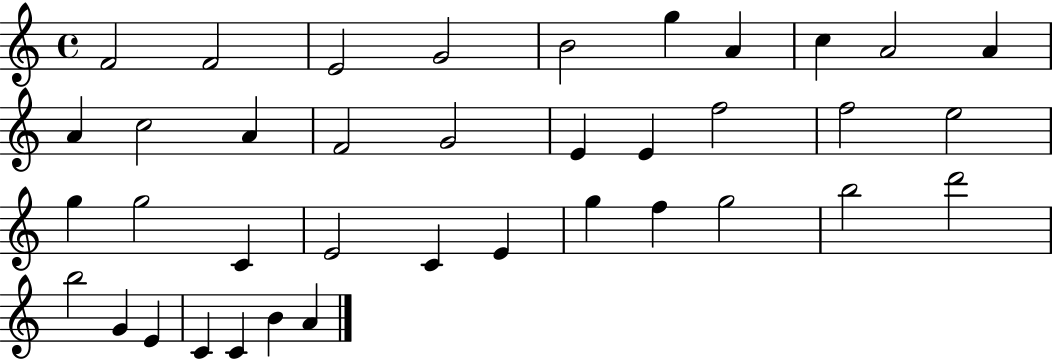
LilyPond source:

{
  \clef treble
  \time 4/4
  \defaultTimeSignature
  \key c \major
  f'2 f'2 | e'2 g'2 | b'2 g''4 a'4 | c''4 a'2 a'4 | \break a'4 c''2 a'4 | f'2 g'2 | e'4 e'4 f''2 | f''2 e''2 | \break g''4 g''2 c'4 | e'2 c'4 e'4 | g''4 f''4 g''2 | b''2 d'''2 | \break b''2 g'4 e'4 | c'4 c'4 b'4 a'4 | \bar "|."
}